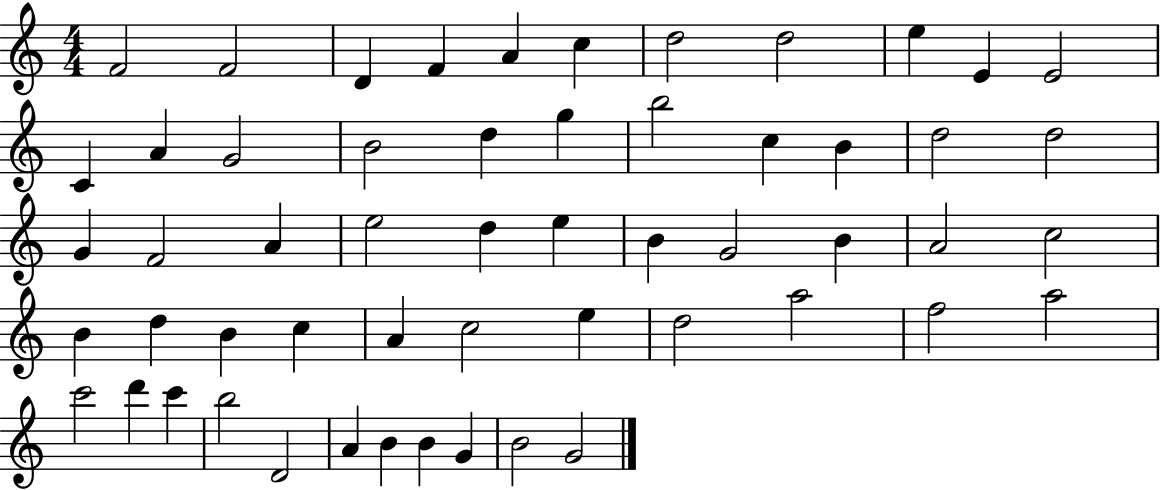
{
  \clef treble
  \numericTimeSignature
  \time 4/4
  \key c \major
  f'2 f'2 | d'4 f'4 a'4 c''4 | d''2 d''2 | e''4 e'4 e'2 | \break c'4 a'4 g'2 | b'2 d''4 g''4 | b''2 c''4 b'4 | d''2 d''2 | \break g'4 f'2 a'4 | e''2 d''4 e''4 | b'4 g'2 b'4 | a'2 c''2 | \break b'4 d''4 b'4 c''4 | a'4 c''2 e''4 | d''2 a''2 | f''2 a''2 | \break c'''2 d'''4 c'''4 | b''2 d'2 | a'4 b'4 b'4 g'4 | b'2 g'2 | \break \bar "|."
}